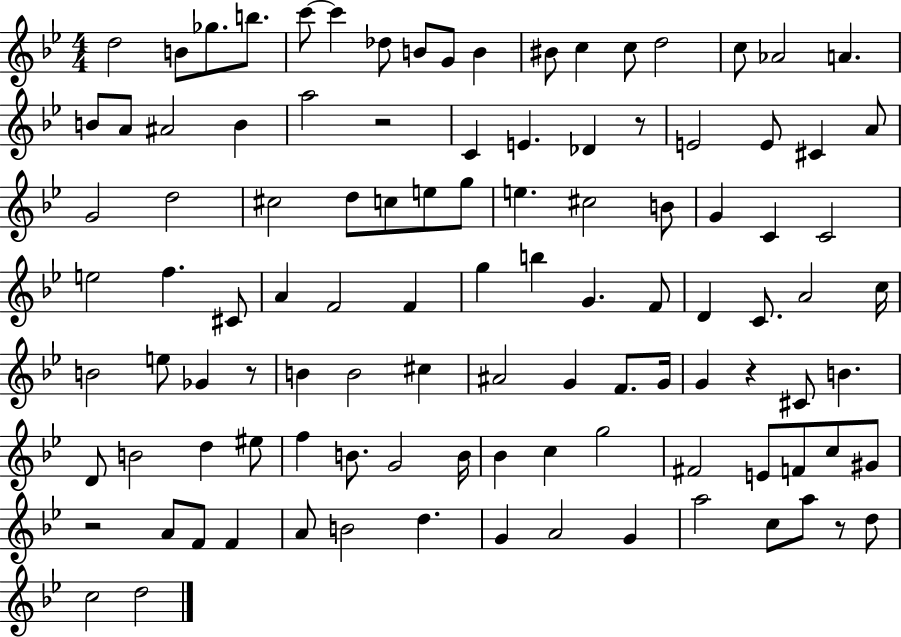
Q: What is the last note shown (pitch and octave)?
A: D5